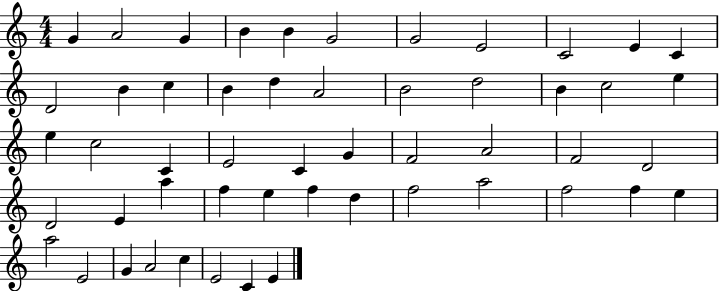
{
  \clef treble
  \numericTimeSignature
  \time 4/4
  \key c \major
  g'4 a'2 g'4 | b'4 b'4 g'2 | g'2 e'2 | c'2 e'4 c'4 | \break d'2 b'4 c''4 | b'4 d''4 a'2 | b'2 d''2 | b'4 c''2 e''4 | \break e''4 c''2 c'4 | e'2 c'4 g'4 | f'2 a'2 | f'2 d'2 | \break d'2 e'4 a''4 | f''4 e''4 f''4 d''4 | f''2 a''2 | f''2 f''4 e''4 | \break a''2 e'2 | g'4 a'2 c''4 | e'2 c'4 e'4 | \bar "|."
}